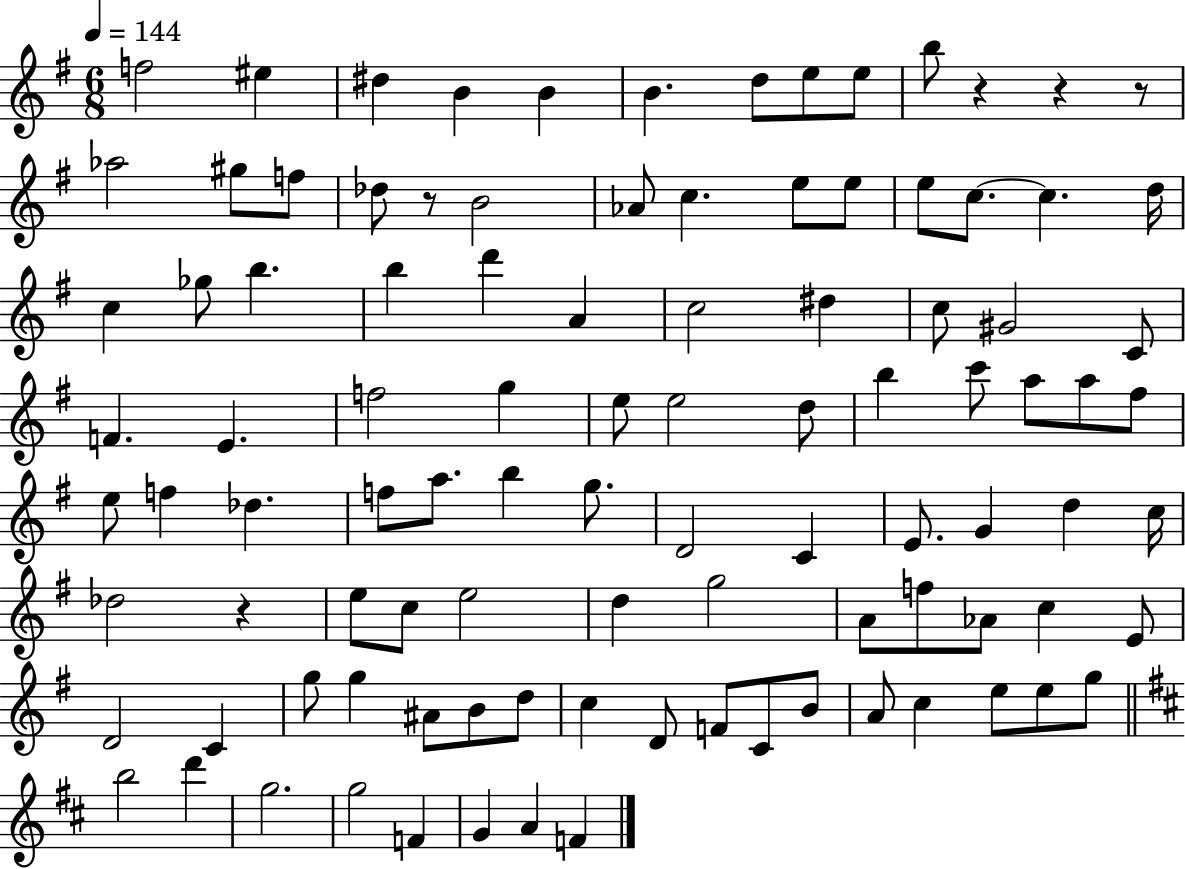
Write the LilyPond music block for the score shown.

{
  \clef treble
  \numericTimeSignature
  \time 6/8
  \key g \major
  \tempo 4 = 144
  f''2 eis''4 | dis''4 b'4 b'4 | b'4. d''8 e''8 e''8 | b''8 r4 r4 r8 | \break aes''2 gis''8 f''8 | des''8 r8 b'2 | aes'8 c''4. e''8 e''8 | e''8 c''8.~ c''4. d''16 | \break c''4 ges''8 b''4. | b''4 d'''4 a'4 | c''2 dis''4 | c''8 gis'2 c'8 | \break f'4. e'4. | f''2 g''4 | e''8 e''2 d''8 | b''4 c'''8 a''8 a''8 fis''8 | \break e''8 f''4 des''4. | f''8 a''8. b''4 g''8. | d'2 c'4 | e'8. g'4 d''4 c''16 | \break des''2 r4 | e''8 c''8 e''2 | d''4 g''2 | a'8 f''8 aes'8 c''4 e'8 | \break d'2 c'4 | g''8 g''4 ais'8 b'8 d''8 | c''4 d'8 f'8 c'8 b'8 | a'8 c''4 e''8 e''8 g''8 | \break \bar "||" \break \key b \minor b''2 d'''4 | g''2. | g''2 f'4 | g'4 a'4 f'4 | \break \bar "|."
}